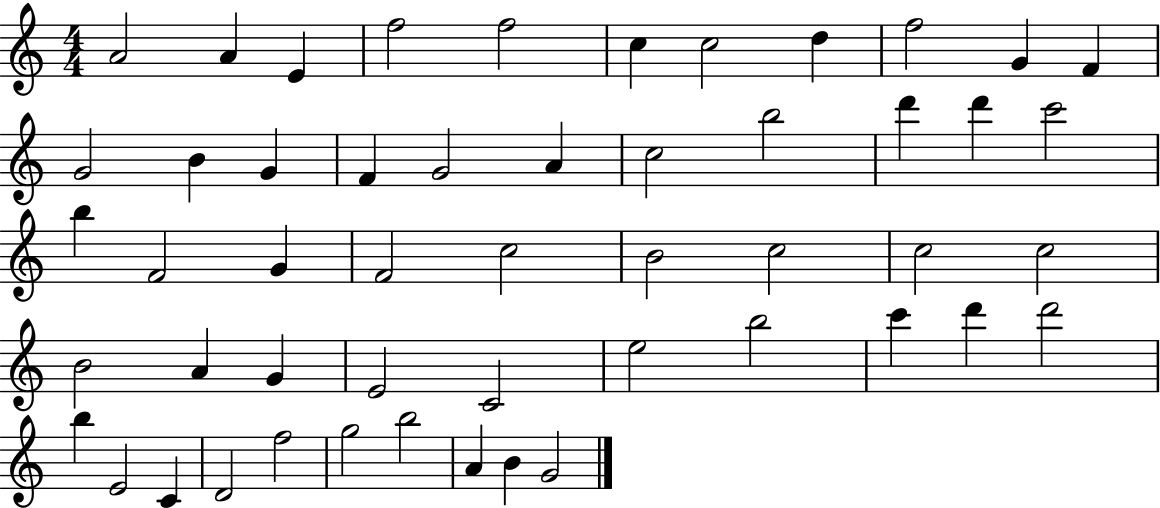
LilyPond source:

{
  \clef treble
  \numericTimeSignature
  \time 4/4
  \key c \major
  a'2 a'4 e'4 | f''2 f''2 | c''4 c''2 d''4 | f''2 g'4 f'4 | \break g'2 b'4 g'4 | f'4 g'2 a'4 | c''2 b''2 | d'''4 d'''4 c'''2 | \break b''4 f'2 g'4 | f'2 c''2 | b'2 c''2 | c''2 c''2 | \break b'2 a'4 g'4 | e'2 c'2 | e''2 b''2 | c'''4 d'''4 d'''2 | \break b''4 e'2 c'4 | d'2 f''2 | g''2 b''2 | a'4 b'4 g'2 | \break \bar "|."
}